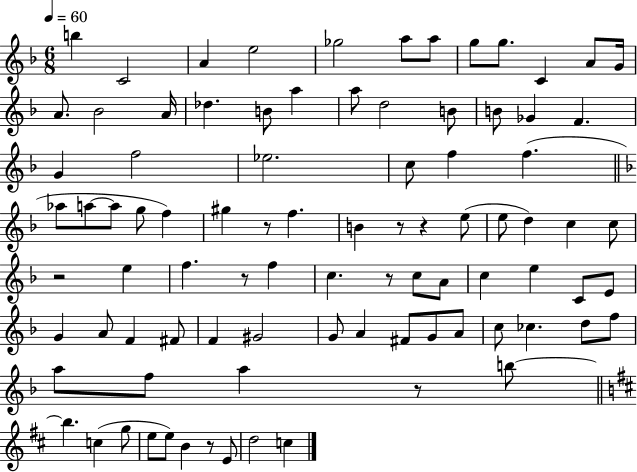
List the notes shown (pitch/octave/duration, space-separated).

B5/q C4/h A4/q E5/h Gb5/h A5/e A5/e G5/e G5/e. C4/q A4/e G4/s A4/e. Bb4/h A4/s Db5/q. B4/e A5/q A5/e D5/h B4/e B4/e Gb4/q F4/q. G4/q F5/h Eb5/h. C5/e F5/q F5/q. Ab5/e A5/e A5/e G5/e F5/q G#5/q R/e F5/q. B4/q R/e R/q E5/e E5/e D5/q C5/q C5/e R/h E5/q F5/q. R/e F5/q C5/q. R/e C5/e A4/e C5/q E5/q C4/e E4/e G4/q A4/e F4/q F#4/e F4/q G#4/h G4/e A4/q F#4/e G4/e A4/e C5/e Cb5/q. D5/e F5/e A5/e F5/e A5/q R/e B5/e B5/q. C5/q G5/e E5/e E5/e B4/q R/e E4/e D5/h C5/q